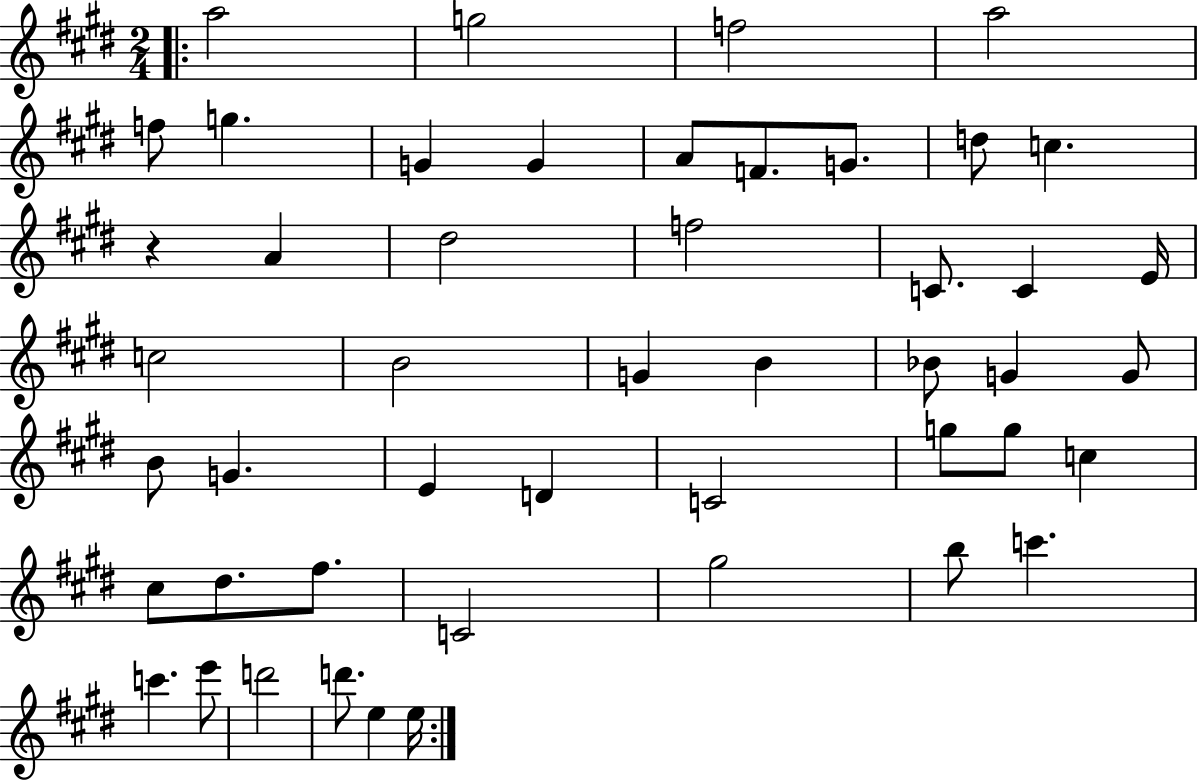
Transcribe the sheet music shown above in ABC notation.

X:1
T:
M:2/4
L:1/8
K:E
|: a4 | =g4 | =f4 | a4 |
=f =g3 | =G2 =G2 | A =F3/2 =G3/2 | =d =c3 |
z2 A2 | d4 | =f4 | =C3/2 =C2 E/2 |
=c4 | B4 | =G2 B2 | _B =G2 =G |
B =G3 | E2 =D2 | =C4 | =g =g =c2 |
c d3/2 f3/2 | =C4 | g4 | b =c'3 |
=c'3 e' | =d'4 | =d'3/2 e2 e/2 :|